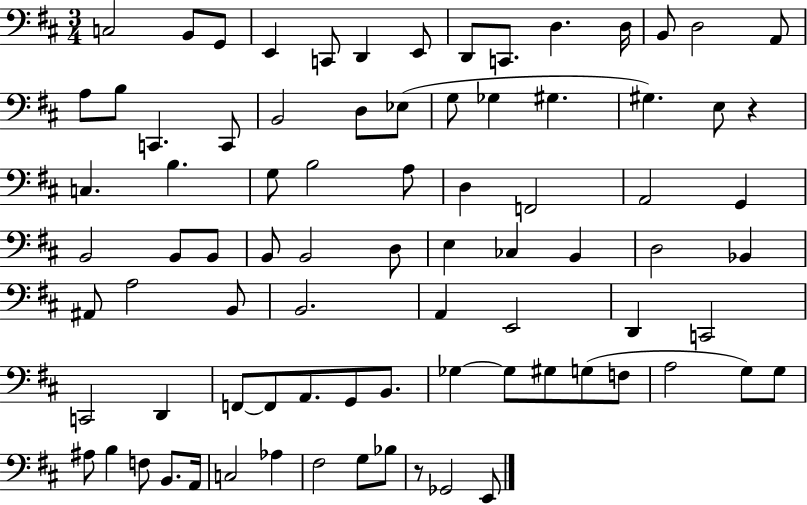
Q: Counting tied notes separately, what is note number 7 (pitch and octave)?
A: E2